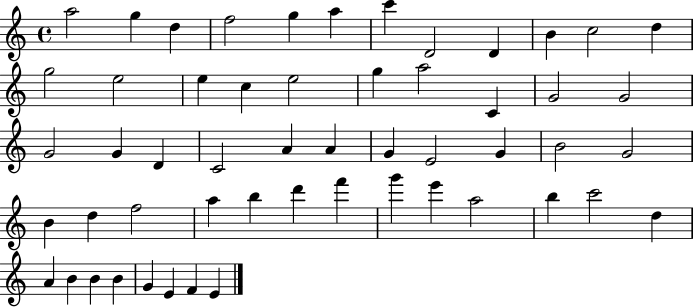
{
  \clef treble
  \time 4/4
  \defaultTimeSignature
  \key c \major
  a''2 g''4 d''4 | f''2 g''4 a''4 | c'''4 d'2 d'4 | b'4 c''2 d''4 | \break g''2 e''2 | e''4 c''4 e''2 | g''4 a''2 c'4 | g'2 g'2 | \break g'2 g'4 d'4 | c'2 a'4 a'4 | g'4 e'2 g'4 | b'2 g'2 | \break b'4 d''4 f''2 | a''4 b''4 d'''4 f'''4 | g'''4 e'''4 a''2 | b''4 c'''2 d''4 | \break a'4 b'4 b'4 b'4 | g'4 e'4 f'4 e'4 | \bar "|."
}